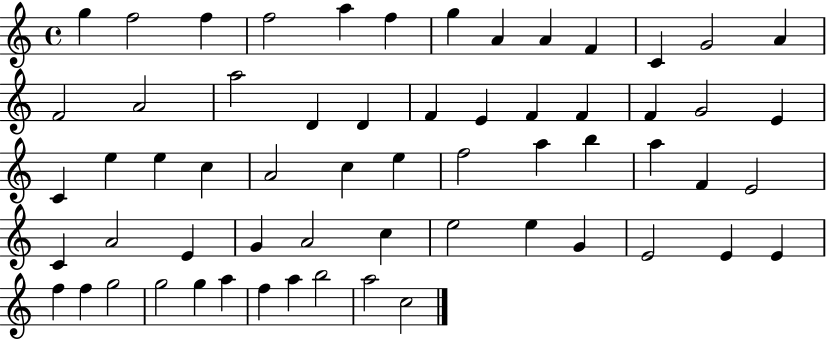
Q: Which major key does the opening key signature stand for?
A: C major